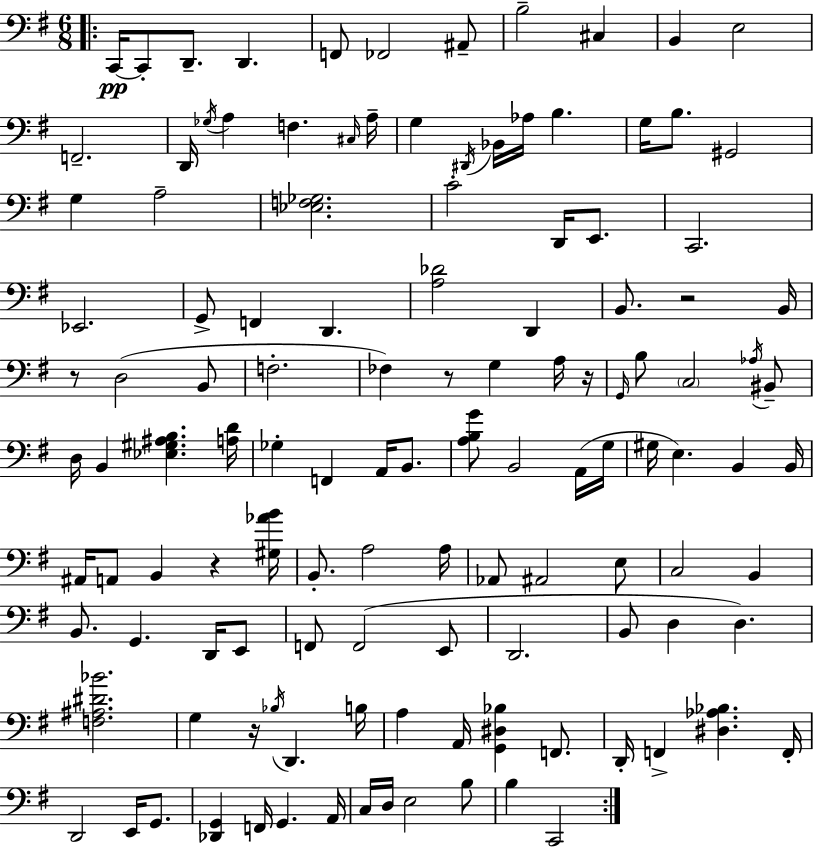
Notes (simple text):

C2/s C2/e D2/e. D2/q. F2/e Fb2/h A#2/e B3/h C#3/q B2/q E3/h F2/h. D2/s {Gb3/s} A3/q F3/q. {C#3/s} A3/s G3/q {D#2/s} Bb2/s Ab3/s B3/q. G3/s B3/e. G#2/h G3/q A3/h [Eb3,F3,Gb3]/h. C4/h D2/s E2/e. C2/h. Eb2/h. G2/e F2/q D2/q. [A3,Db4]/h D2/q B2/e. R/h B2/s R/e D3/h B2/e F3/h. Fb3/q R/e G3/q A3/s R/s {G2/s} B3/e C3/h {Ab3/s} B#2/e D3/s B2/q [Eb3,G#3,A#3,B3]/q. [A3,D4]/s Gb3/q F2/q A2/s B2/e. [A3,B3,G4]/e B2/h A2/s G3/s G#3/s E3/q. B2/q B2/s A#2/s A2/e B2/q R/q [G#3,Ab4,B4]/s B2/e. A3/h A3/s Ab2/e A#2/h E3/e C3/h B2/q B2/e. G2/q. D2/s E2/e F2/e F2/h E2/e D2/h. B2/e D3/q D3/q. [F3,A#3,D#4,Bb4]/h. G3/q R/s {Bb3/s} D2/q. B3/s A3/q A2/s [G2,D#3,Bb3]/q F2/e. D2/s F2/q [D#3,Ab3,Bb3]/q. F2/s D2/h E2/s G2/e. [Db2,G2]/q F2/s G2/q. A2/s C3/s D3/s E3/h B3/e B3/q C2/h